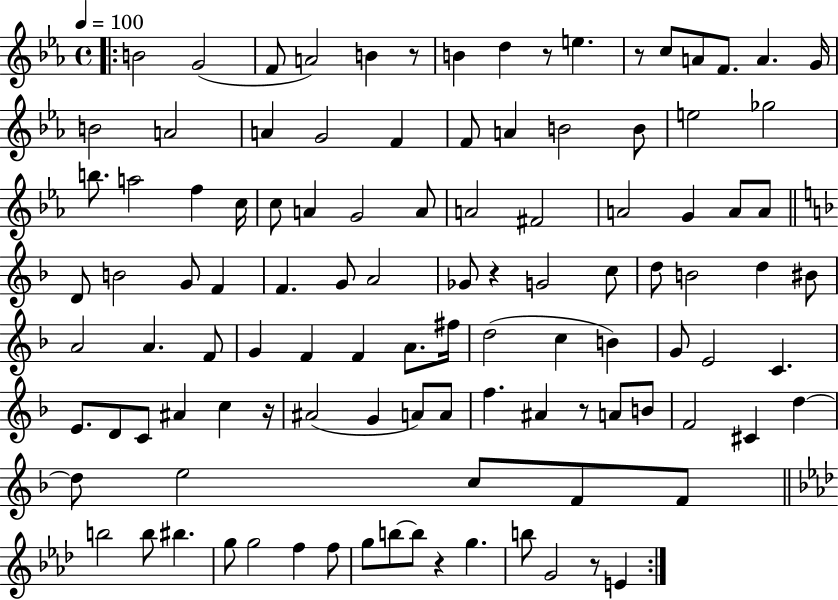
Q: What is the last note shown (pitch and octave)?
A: E4